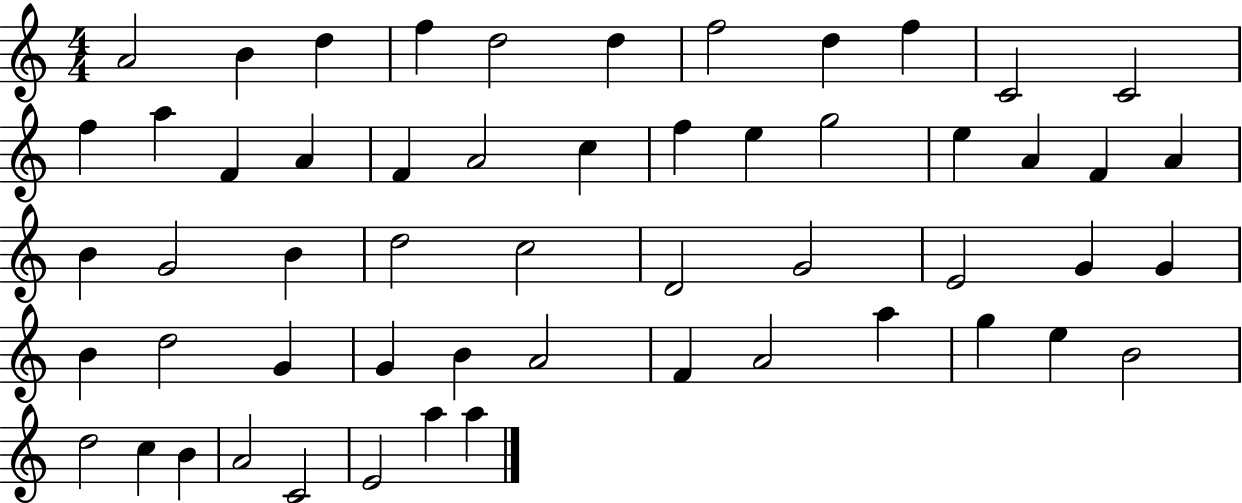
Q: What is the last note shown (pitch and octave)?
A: A5